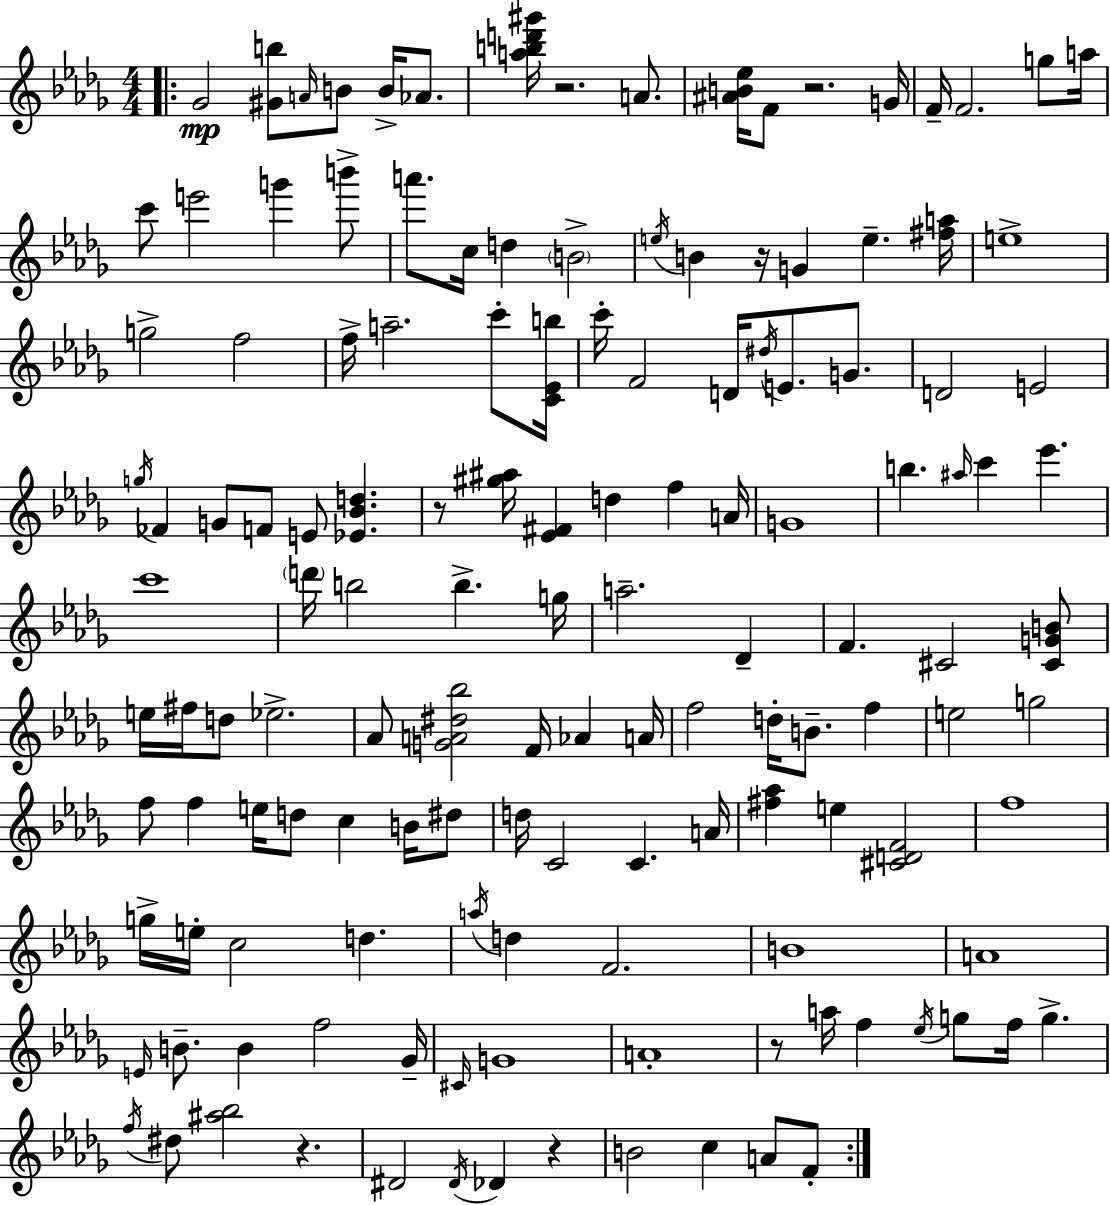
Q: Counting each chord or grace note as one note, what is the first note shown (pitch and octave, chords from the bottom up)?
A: Gb4